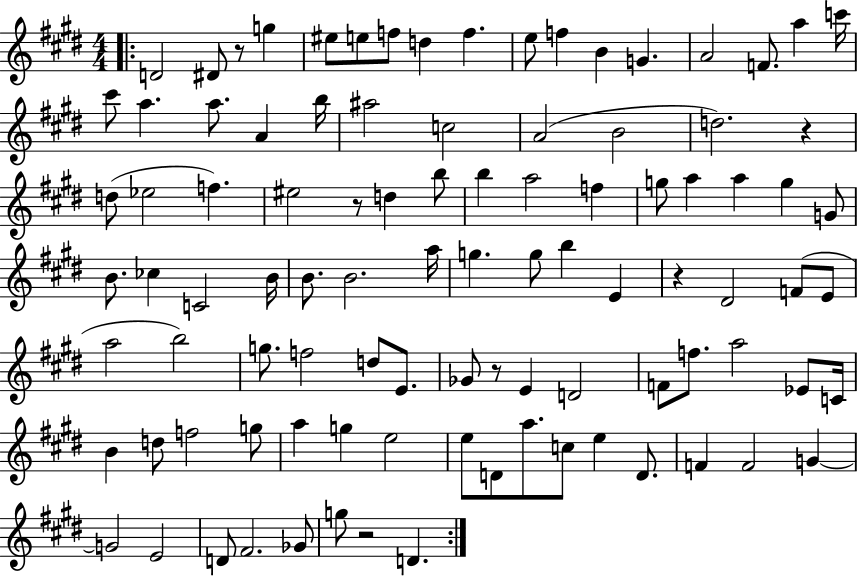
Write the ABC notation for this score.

X:1
T:
M:4/4
L:1/8
K:E
|: =D4 ^D z =g2 | ^e =e =f =d2 =f3 | e =f2 B2 =G3 | A4 =F3/2 a2 =c'/2 |
c' a3 a3/2 A2 b/2 | ^a4 =c4 | (A4 B4 | =d6) z2 |
(=d _e4 =f3) | ^e4 z =d2 b | b2 a4 =f2 | =g a2 a2 =g2 =G |
B3/2 _c2 =C4 B/2 | B3/2 B6 a/2 | =g3 =g b2 E2 | z2 D4 (=F E |
a4 b4) | =g3/2 =f4 =d E3/2 | _G z E2 =D4 | =F =f3/2 a4 _E =C/2 |
B2 =d =f4 =g | a2 =g2 e4 | e =D a3/2 =c e2 =D3/2 | =F2 =F4 =G2- |
=G4 E4 | =D F6 _G | =g z4 =D3 :|